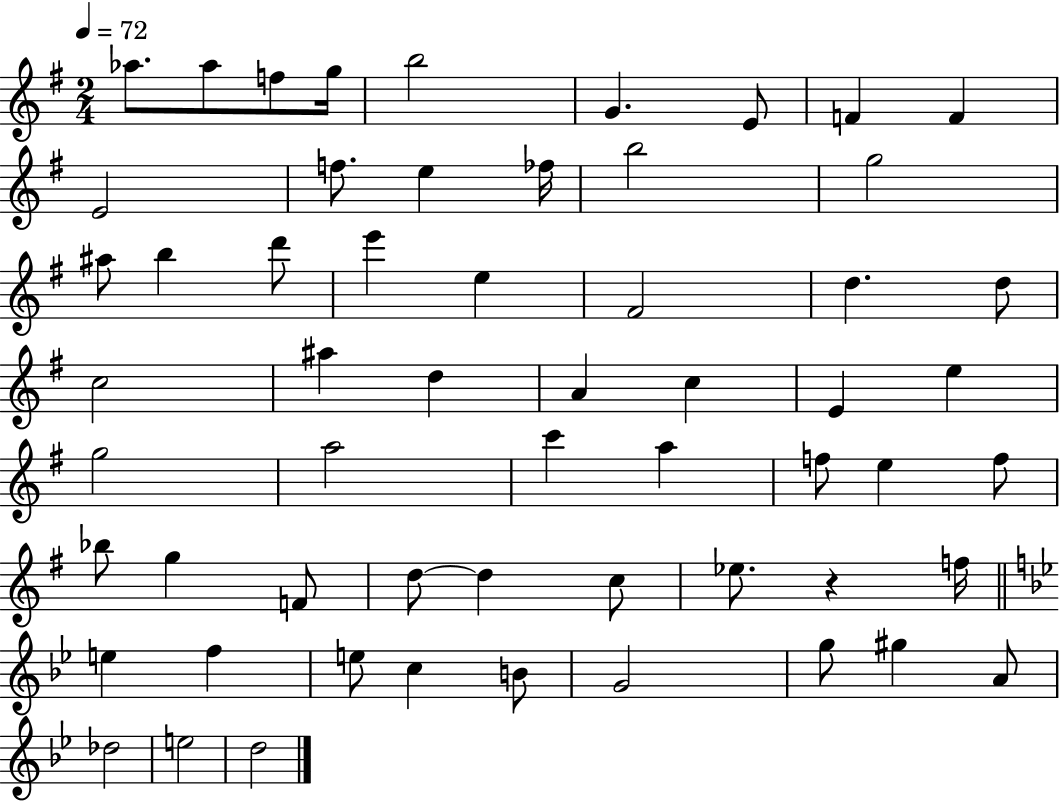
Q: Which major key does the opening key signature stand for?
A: G major